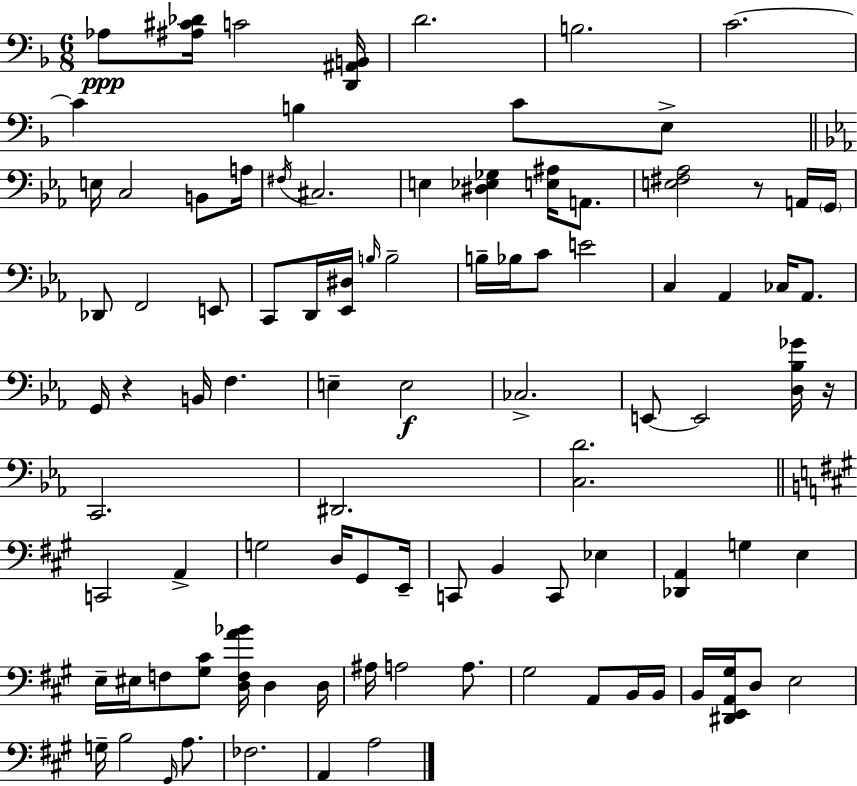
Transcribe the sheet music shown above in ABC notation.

X:1
T:
M:6/8
L:1/8
K:Dm clef=bass
!ppp!_A, [^A,^C_D]/2 =C4 [=D,,^A,,=B,,]/2 | D6 | =B,6 | C6- |
C2 =B,2 C !accent!E, ||
K:Eb clef=bass
=E,/2 C,4 =B,, =A,/2 | {/^F,/2} ^C,6 | =E,2 [^D,_E,_G,]2 [=E,^A,]/2 =A,,3/2 | [=E,^F,A,]4 z =A,,/2 G,,/2 |
_D,, F,,4 =E,, | C,, D,,/2 [E,,^D,]/2 {=B,/2} !tenuto!=B,4 | !tenuto!=B,/2 _B,/2 C =E4 | C,2 A,,2 _C,/2 A,,3/2 |
G,,/2 z2 =B,,/2 F,3 | !tenuto!=E,2 !f!=E,4 | !accent!_C,6 | =E,,- =E,,4 [D,B,_G]/2 z/2 |
C,,6 | ^D,,6 | [C,D]6 ||
K:A clef=bass
=C,,4 !accent!A,,2 | =G,4 D,/2 ^G,, !tenuto!E,,/2 | =C,, B,,2 =C,, _E,2 | [_D,,A,,]2 =G,2 E,2 |
!tenuto!E,/2 ^E,/2 =F, [G,C] [D,=F,A_B]/2 D,2 D,/2 | ^A,/2 =A,4 =A,3/2 | G,4 A,, B,,/2 B,,/2 | B,,/2 [^D,,E,,A,,G,]/2 =D, E,4 |
!tenuto!=G,/2 B,4 {^G,,/2} A,3/2 | _F,6 | A,,2 A,4 |]